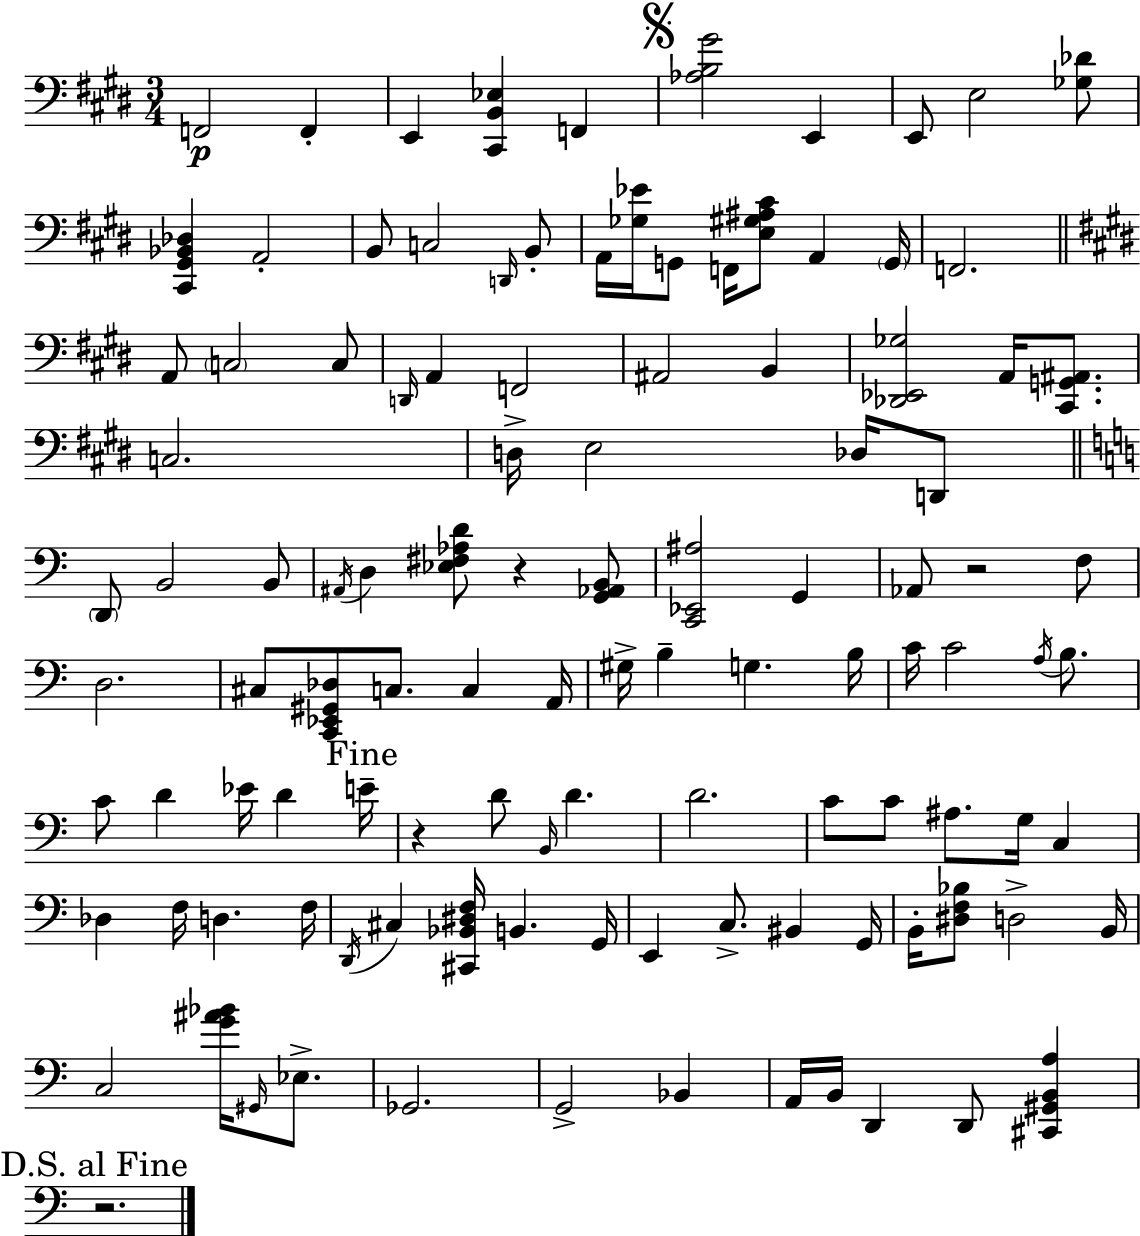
F2/h F2/q E2/q [C#2,B2,Eb3]/q F2/q [Ab3,B3,G#4]/h E2/q E2/e E3/h [Gb3,Db4]/e [C#2,G#2,Bb2,Db3]/q A2/h B2/e C3/h {D2/s} B2/e A2/s [Gb3,Eb4]/s G2/e F2/s [E3,G#3,A#3,C#4]/e A2/q G2/s F2/h. A2/e C3/h C3/e {D2/s} A2/q F2/h A#2/h B2/q [Db2,Eb2,Gb3]/h A2/s [C#2,G2,A#2]/e. C3/h. D3/s E3/h Db3/s D2/e D2/e B2/h B2/e {A#2/s} D3/q [Eb3,F#3,Ab3,D4]/e R/q [G2,Ab2,B2]/e [C2,Eb2,A#3]/h G2/q Ab2/e R/h F3/e D3/h. C#3/e [C2,Eb2,G#2,Db3]/e C3/e. C3/q A2/s G#3/s B3/q G3/q. B3/s C4/s C4/h {A3/s} B3/e. C4/e D4/q Eb4/s D4/q E4/s R/q D4/e {B2/s} D4/q. D4/h. C4/e C4/e A#3/e. G3/s C3/q Db3/q F3/s D3/q. F3/s {D2/s} C#3/q [C#2,Bb2,D#3,F3]/s B2/q. G2/s E2/q C3/e. B#2/q G2/s B2/s [D#3,F3,Bb3]/e D3/h B2/s C3/h [G4,A#4,Bb4]/s {G#2/s} Eb3/e. Gb2/h. G2/h Bb2/q A2/s B2/s D2/q D2/e [C#2,G#2,B2,A3]/q R/h.